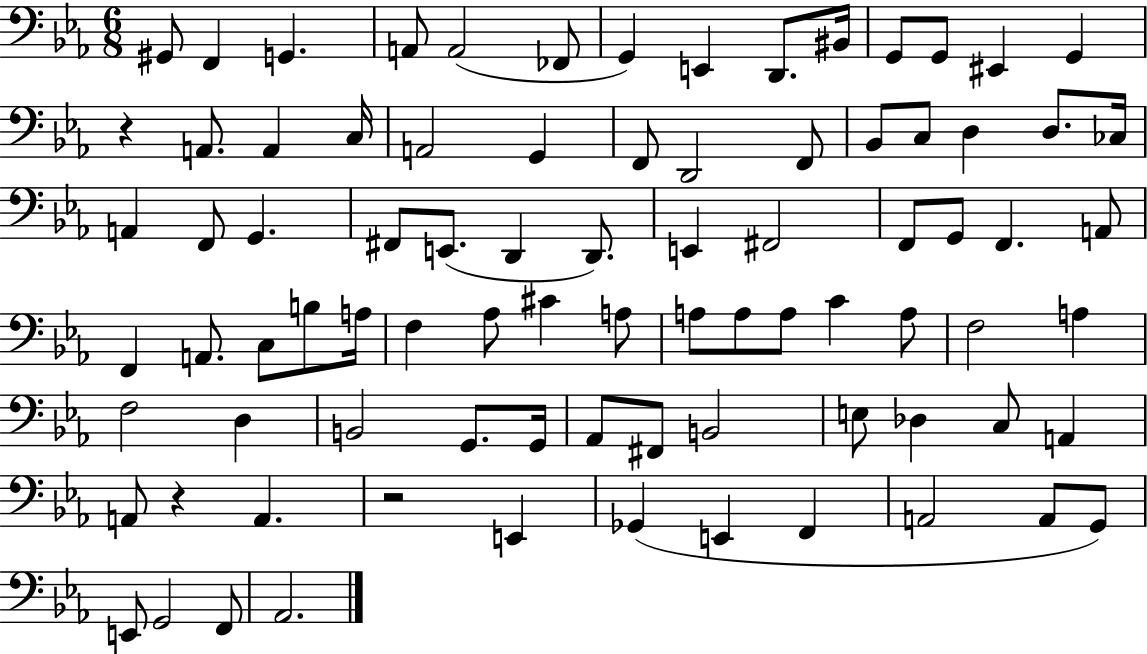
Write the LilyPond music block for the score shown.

{
  \clef bass
  \numericTimeSignature
  \time 6/8
  \key ees \major
  gis,8 f,4 g,4. | a,8 a,2( fes,8 | g,4) e,4 d,8. bis,16 | g,8 g,8 eis,4 g,4 | \break r4 a,8. a,4 c16 | a,2 g,4 | f,8 d,2 f,8 | bes,8 c8 d4 d8. ces16 | \break a,4 f,8 g,4. | fis,8 e,8.( d,4 d,8.) | e,4 fis,2 | f,8 g,8 f,4. a,8 | \break f,4 a,8. c8 b8 a16 | f4 aes8 cis'4 a8 | a8 a8 a8 c'4 a8 | f2 a4 | \break f2 d4 | b,2 g,8. g,16 | aes,8 fis,8 b,2 | e8 des4 c8 a,4 | \break a,8 r4 a,4. | r2 e,4 | ges,4( e,4 f,4 | a,2 a,8 g,8) | \break e,8 g,2 f,8 | aes,2. | \bar "|."
}